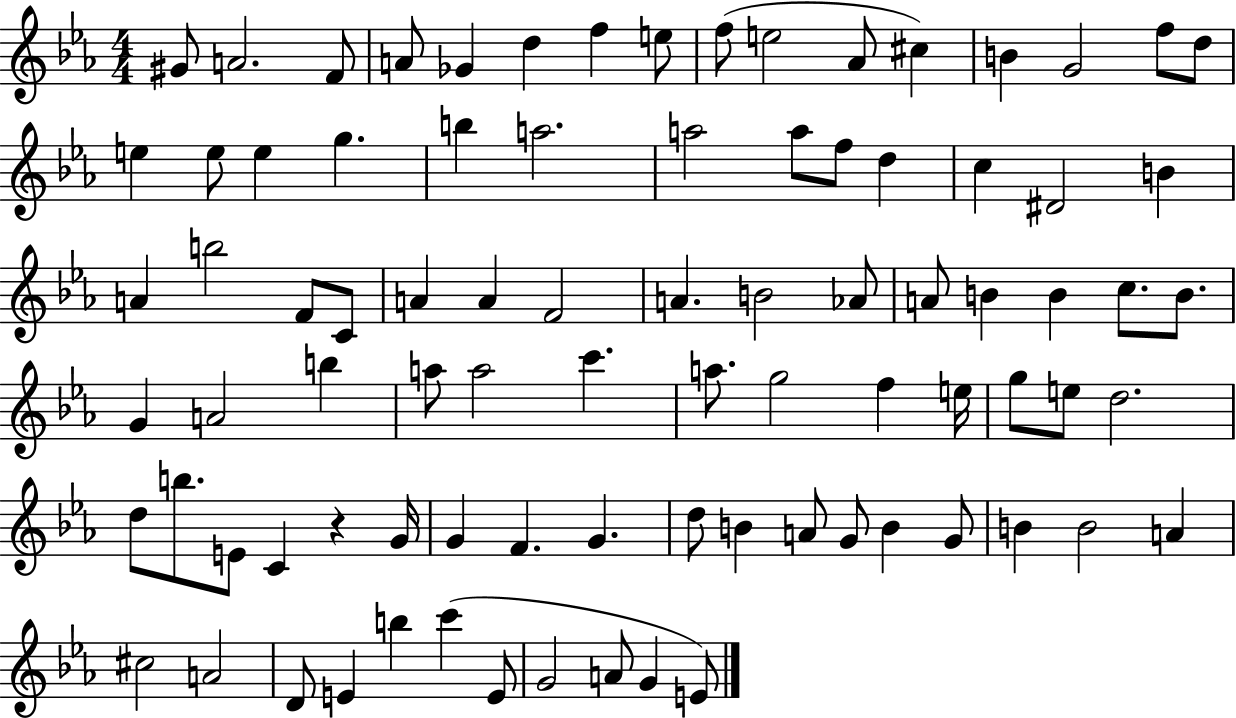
G#4/e A4/h. F4/e A4/e Gb4/q D5/q F5/q E5/e F5/e E5/h Ab4/e C#5/q B4/q G4/h F5/e D5/e E5/q E5/e E5/q G5/q. B5/q A5/h. A5/h A5/e F5/e D5/q C5/q D#4/h B4/q A4/q B5/h F4/e C4/e A4/q A4/q F4/h A4/q. B4/h Ab4/e A4/e B4/q B4/q C5/e. B4/e. G4/q A4/h B5/q A5/e A5/h C6/q. A5/e. G5/h F5/q E5/s G5/e E5/e D5/h. D5/e B5/e. E4/e C4/q R/q G4/s G4/q F4/q. G4/q. D5/e B4/q A4/e G4/e B4/q G4/e B4/q B4/h A4/q C#5/h A4/h D4/e E4/q B5/q C6/q E4/e G4/h A4/e G4/q E4/e